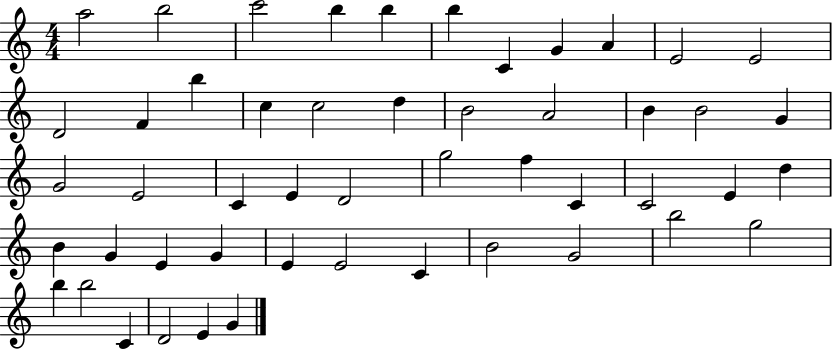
X:1
T:
M:4/4
L:1/8
K:C
a4 b4 | c'4 b2 b2 | b2 C2 G2 A2 | E4 E4 |
D4 F2 b2 | c2 c4 d2 | B4 A4 | B2 B4 G2 |
G4 E4 | C2 E2 D4 | g4 f2 C2 | C4 E2 d2 |
B2 G2 E2 G2 | E2 E4 C2 | B4 G4 | b4 g4 |
b2 b4 C2 | D4 E2 G2 |]